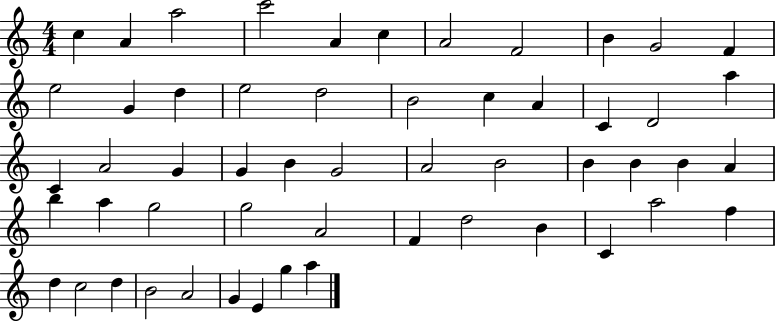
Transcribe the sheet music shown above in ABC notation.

X:1
T:
M:4/4
L:1/8
K:C
c2 A2 a4 | c'4 A2 c2 | A4 F4 | B2 G4 F2 |
e4 G2 d2 | e4 d4 | B4 c2 A2 | C2 D4 a2 |
C2 A4 G2 | G2 B2 G4 | A4 B4 | B2 B2 B2 A2 |
b2 a2 g4 | g4 A4 | F2 d4 B2 | C2 a4 f2 |
d2 c4 d2 | B4 A4 | G2 E2 g2 a2 |]